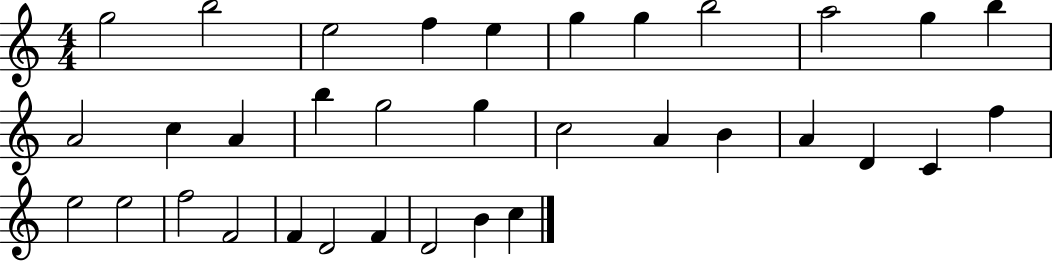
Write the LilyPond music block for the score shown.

{
  \clef treble
  \numericTimeSignature
  \time 4/4
  \key c \major
  g''2 b''2 | e''2 f''4 e''4 | g''4 g''4 b''2 | a''2 g''4 b''4 | \break a'2 c''4 a'4 | b''4 g''2 g''4 | c''2 a'4 b'4 | a'4 d'4 c'4 f''4 | \break e''2 e''2 | f''2 f'2 | f'4 d'2 f'4 | d'2 b'4 c''4 | \break \bar "|."
}